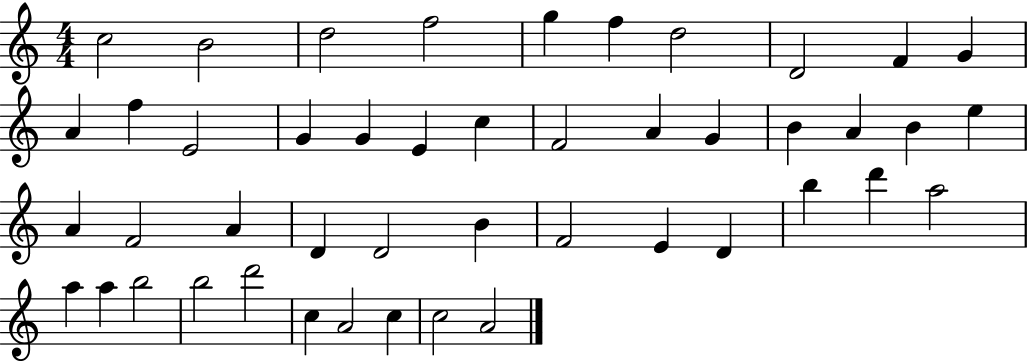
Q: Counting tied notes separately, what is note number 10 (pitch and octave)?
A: G4